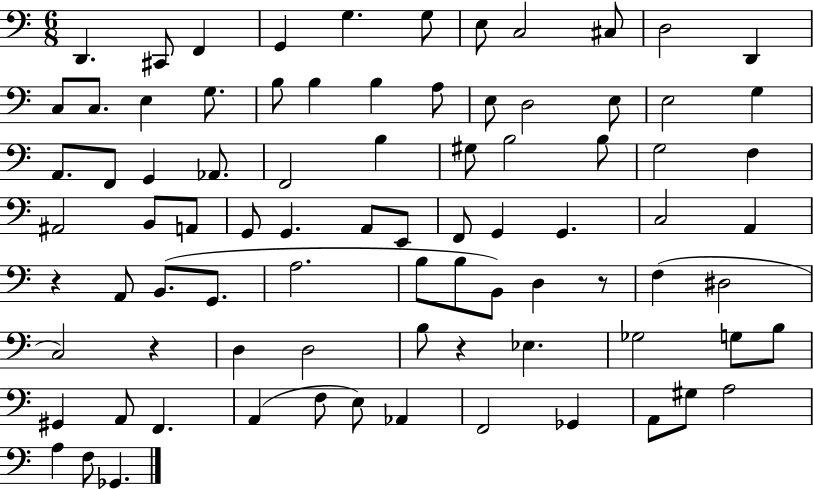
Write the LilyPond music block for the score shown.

{
  \clef bass
  \numericTimeSignature
  \time 6/8
  \key c \major
  d,4. cis,8 f,4 | g,4 g4. g8 | e8 c2 cis8 | d2 d,4 | \break c8 c8. e4 g8. | b8 b4 b4 a8 | e8 d2 e8 | e2 g4 | \break a,8. f,8 g,4 aes,8. | f,2 b4 | gis8 b2 b8 | g2 f4 | \break ais,2 b,8 a,8 | g,8 g,4. a,8 e,8 | f,8 g,4 g,4. | c2 a,4 | \break r4 a,8 b,8.( g,8. | a2. | b8 b8 b,8) d4 r8 | f4( dis2 | \break c2) r4 | d4 d2 | b8 r4 ees4. | ges2 g8 b8 | \break gis,4 a,8 f,4. | a,4( f8 e8) aes,4 | f,2 ges,4 | a,8 gis8 a2 | \break a4 f8 ges,4. | \bar "|."
}